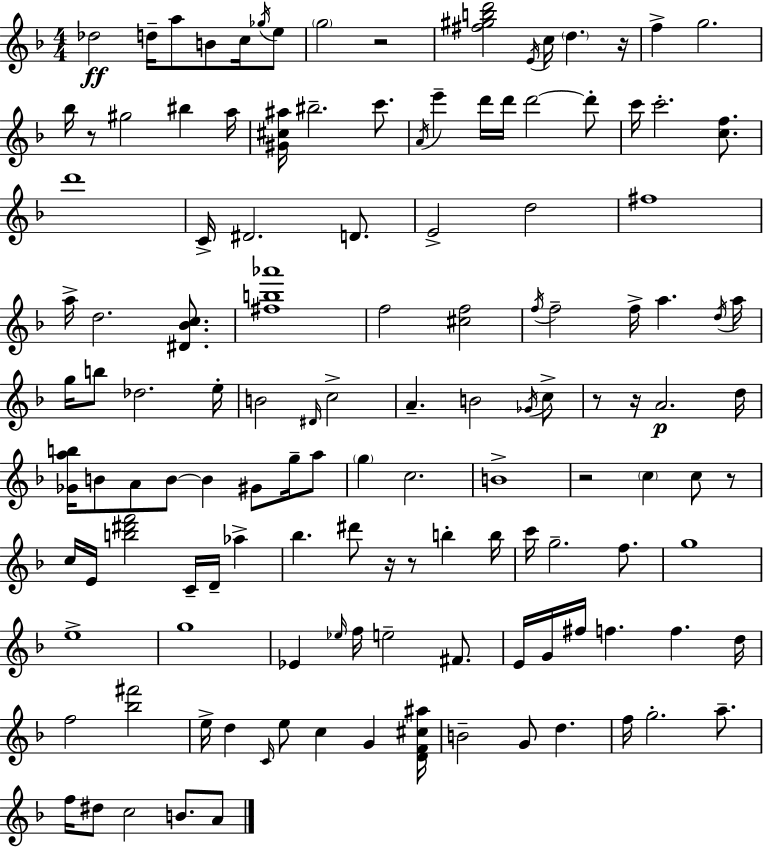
{
  \clef treble
  \numericTimeSignature
  \time 4/4
  \key d \minor
  des''2\ff d''16-- a''8 b'8 c''16 \acciaccatura { ges''16 } e''8 | \parenthesize g''2 r2 | <fis'' gis'' b'' d'''>2 \acciaccatura { e'16 } c''16 \parenthesize d''4. r16 | f''4-> g''2. | \break bes''16 r8 gis''2 bis''4 a''16 | <gis' cis'' ais''>16 bis''2.-- c'''8. | \acciaccatura { a'16 } e'''4-- d'''16 d'''16 d'''2~ d'''8-. | c'''16 c'''2.-. <c'' f''>8. | \break d'''1 | c'16-> dis'2. d'8. | e'2-> d''2 | fis''1 | \break a''16-> d''2. <dis' bes' c''>8. | <fis'' b'' aes'''>1 | f''2 <cis'' f''>2 | \acciaccatura { f''16 } f''2-- f''16-> a''4. \acciaccatura { d''16 } a''16 | \break g''16 b''8 des''2. e''16-. | b'2 \grace { dis'16 } c''2-> | a'4.-- b'2 \acciaccatura { ges'16 } c''8-> | r8 r16 a'2.\p d''16 | \break <ges' a'' b''>16 b'8 a'8 b'8~ b'4 gis'8 g''16-- a''8 | \parenthesize g''4 c''2. | b'1-> | r2 \parenthesize c''4 c''8 r8 | \break c''16 e'16 <b'' dis''' f'''>2 c'16-- d'16-- aes''4-> | bes''4. dis'''8 r16 r8 b''4-. b''16 | c'''16 g''2.-- f''8. | g''1 | \break e''1-> | g''1 | ees'4 \grace { ees''16 } f''16 e''2-- fis'8. | e'16 g'16 fis''16 f''4. f''4. d''16 | \break f''2 <bes'' fis'''>2 | e''16-> d''4 \grace { c'16 } e''8 c''4 g'4 <d' f' cis'' ais''>16 | b'2-- g'8 d''4. | f''16 g''2.-. a''8.-- | \break f''16 dis''8 c''2 b'8. a'8 | \bar "|."
}